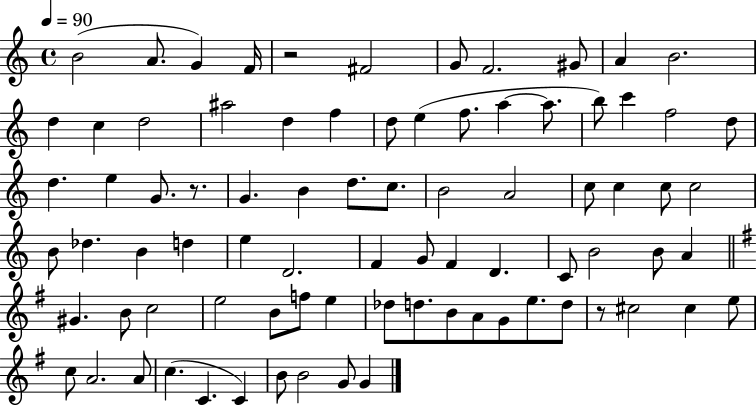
{
  \clef treble
  \time 4/4
  \defaultTimeSignature
  \key c \major
  \tempo 4 = 90
  b'2( a'8. g'4) f'16 | r2 fis'2 | g'8 f'2. gis'8 | a'4 b'2. | \break d''4 c''4 d''2 | ais''2 d''4 f''4 | d''8 e''4( f''8. a''4~ a''8. | b''8) c'''4 f''2 d''8 | \break d''4. e''4 g'8. r8. | g'4. b'4 d''8. c''8. | b'2 a'2 | c''8 c''4 c''8 c''2 | \break b'8 des''4. b'4 d''4 | e''4 d'2. | f'4 g'8 f'4 d'4. | c'8 b'2 b'8 a'4 | \break \bar "||" \break \key e \minor gis'4. b'8 c''2 | e''2 b'8 f''8 e''4 | des''8 d''8. b'8 a'8 g'8 e''8. d''8 | r8 cis''2 cis''4 e''8 | \break c''8 a'2. a'8 | c''4.( c'4. c'4) | b'8 b'2 g'8 g'4 | \bar "|."
}